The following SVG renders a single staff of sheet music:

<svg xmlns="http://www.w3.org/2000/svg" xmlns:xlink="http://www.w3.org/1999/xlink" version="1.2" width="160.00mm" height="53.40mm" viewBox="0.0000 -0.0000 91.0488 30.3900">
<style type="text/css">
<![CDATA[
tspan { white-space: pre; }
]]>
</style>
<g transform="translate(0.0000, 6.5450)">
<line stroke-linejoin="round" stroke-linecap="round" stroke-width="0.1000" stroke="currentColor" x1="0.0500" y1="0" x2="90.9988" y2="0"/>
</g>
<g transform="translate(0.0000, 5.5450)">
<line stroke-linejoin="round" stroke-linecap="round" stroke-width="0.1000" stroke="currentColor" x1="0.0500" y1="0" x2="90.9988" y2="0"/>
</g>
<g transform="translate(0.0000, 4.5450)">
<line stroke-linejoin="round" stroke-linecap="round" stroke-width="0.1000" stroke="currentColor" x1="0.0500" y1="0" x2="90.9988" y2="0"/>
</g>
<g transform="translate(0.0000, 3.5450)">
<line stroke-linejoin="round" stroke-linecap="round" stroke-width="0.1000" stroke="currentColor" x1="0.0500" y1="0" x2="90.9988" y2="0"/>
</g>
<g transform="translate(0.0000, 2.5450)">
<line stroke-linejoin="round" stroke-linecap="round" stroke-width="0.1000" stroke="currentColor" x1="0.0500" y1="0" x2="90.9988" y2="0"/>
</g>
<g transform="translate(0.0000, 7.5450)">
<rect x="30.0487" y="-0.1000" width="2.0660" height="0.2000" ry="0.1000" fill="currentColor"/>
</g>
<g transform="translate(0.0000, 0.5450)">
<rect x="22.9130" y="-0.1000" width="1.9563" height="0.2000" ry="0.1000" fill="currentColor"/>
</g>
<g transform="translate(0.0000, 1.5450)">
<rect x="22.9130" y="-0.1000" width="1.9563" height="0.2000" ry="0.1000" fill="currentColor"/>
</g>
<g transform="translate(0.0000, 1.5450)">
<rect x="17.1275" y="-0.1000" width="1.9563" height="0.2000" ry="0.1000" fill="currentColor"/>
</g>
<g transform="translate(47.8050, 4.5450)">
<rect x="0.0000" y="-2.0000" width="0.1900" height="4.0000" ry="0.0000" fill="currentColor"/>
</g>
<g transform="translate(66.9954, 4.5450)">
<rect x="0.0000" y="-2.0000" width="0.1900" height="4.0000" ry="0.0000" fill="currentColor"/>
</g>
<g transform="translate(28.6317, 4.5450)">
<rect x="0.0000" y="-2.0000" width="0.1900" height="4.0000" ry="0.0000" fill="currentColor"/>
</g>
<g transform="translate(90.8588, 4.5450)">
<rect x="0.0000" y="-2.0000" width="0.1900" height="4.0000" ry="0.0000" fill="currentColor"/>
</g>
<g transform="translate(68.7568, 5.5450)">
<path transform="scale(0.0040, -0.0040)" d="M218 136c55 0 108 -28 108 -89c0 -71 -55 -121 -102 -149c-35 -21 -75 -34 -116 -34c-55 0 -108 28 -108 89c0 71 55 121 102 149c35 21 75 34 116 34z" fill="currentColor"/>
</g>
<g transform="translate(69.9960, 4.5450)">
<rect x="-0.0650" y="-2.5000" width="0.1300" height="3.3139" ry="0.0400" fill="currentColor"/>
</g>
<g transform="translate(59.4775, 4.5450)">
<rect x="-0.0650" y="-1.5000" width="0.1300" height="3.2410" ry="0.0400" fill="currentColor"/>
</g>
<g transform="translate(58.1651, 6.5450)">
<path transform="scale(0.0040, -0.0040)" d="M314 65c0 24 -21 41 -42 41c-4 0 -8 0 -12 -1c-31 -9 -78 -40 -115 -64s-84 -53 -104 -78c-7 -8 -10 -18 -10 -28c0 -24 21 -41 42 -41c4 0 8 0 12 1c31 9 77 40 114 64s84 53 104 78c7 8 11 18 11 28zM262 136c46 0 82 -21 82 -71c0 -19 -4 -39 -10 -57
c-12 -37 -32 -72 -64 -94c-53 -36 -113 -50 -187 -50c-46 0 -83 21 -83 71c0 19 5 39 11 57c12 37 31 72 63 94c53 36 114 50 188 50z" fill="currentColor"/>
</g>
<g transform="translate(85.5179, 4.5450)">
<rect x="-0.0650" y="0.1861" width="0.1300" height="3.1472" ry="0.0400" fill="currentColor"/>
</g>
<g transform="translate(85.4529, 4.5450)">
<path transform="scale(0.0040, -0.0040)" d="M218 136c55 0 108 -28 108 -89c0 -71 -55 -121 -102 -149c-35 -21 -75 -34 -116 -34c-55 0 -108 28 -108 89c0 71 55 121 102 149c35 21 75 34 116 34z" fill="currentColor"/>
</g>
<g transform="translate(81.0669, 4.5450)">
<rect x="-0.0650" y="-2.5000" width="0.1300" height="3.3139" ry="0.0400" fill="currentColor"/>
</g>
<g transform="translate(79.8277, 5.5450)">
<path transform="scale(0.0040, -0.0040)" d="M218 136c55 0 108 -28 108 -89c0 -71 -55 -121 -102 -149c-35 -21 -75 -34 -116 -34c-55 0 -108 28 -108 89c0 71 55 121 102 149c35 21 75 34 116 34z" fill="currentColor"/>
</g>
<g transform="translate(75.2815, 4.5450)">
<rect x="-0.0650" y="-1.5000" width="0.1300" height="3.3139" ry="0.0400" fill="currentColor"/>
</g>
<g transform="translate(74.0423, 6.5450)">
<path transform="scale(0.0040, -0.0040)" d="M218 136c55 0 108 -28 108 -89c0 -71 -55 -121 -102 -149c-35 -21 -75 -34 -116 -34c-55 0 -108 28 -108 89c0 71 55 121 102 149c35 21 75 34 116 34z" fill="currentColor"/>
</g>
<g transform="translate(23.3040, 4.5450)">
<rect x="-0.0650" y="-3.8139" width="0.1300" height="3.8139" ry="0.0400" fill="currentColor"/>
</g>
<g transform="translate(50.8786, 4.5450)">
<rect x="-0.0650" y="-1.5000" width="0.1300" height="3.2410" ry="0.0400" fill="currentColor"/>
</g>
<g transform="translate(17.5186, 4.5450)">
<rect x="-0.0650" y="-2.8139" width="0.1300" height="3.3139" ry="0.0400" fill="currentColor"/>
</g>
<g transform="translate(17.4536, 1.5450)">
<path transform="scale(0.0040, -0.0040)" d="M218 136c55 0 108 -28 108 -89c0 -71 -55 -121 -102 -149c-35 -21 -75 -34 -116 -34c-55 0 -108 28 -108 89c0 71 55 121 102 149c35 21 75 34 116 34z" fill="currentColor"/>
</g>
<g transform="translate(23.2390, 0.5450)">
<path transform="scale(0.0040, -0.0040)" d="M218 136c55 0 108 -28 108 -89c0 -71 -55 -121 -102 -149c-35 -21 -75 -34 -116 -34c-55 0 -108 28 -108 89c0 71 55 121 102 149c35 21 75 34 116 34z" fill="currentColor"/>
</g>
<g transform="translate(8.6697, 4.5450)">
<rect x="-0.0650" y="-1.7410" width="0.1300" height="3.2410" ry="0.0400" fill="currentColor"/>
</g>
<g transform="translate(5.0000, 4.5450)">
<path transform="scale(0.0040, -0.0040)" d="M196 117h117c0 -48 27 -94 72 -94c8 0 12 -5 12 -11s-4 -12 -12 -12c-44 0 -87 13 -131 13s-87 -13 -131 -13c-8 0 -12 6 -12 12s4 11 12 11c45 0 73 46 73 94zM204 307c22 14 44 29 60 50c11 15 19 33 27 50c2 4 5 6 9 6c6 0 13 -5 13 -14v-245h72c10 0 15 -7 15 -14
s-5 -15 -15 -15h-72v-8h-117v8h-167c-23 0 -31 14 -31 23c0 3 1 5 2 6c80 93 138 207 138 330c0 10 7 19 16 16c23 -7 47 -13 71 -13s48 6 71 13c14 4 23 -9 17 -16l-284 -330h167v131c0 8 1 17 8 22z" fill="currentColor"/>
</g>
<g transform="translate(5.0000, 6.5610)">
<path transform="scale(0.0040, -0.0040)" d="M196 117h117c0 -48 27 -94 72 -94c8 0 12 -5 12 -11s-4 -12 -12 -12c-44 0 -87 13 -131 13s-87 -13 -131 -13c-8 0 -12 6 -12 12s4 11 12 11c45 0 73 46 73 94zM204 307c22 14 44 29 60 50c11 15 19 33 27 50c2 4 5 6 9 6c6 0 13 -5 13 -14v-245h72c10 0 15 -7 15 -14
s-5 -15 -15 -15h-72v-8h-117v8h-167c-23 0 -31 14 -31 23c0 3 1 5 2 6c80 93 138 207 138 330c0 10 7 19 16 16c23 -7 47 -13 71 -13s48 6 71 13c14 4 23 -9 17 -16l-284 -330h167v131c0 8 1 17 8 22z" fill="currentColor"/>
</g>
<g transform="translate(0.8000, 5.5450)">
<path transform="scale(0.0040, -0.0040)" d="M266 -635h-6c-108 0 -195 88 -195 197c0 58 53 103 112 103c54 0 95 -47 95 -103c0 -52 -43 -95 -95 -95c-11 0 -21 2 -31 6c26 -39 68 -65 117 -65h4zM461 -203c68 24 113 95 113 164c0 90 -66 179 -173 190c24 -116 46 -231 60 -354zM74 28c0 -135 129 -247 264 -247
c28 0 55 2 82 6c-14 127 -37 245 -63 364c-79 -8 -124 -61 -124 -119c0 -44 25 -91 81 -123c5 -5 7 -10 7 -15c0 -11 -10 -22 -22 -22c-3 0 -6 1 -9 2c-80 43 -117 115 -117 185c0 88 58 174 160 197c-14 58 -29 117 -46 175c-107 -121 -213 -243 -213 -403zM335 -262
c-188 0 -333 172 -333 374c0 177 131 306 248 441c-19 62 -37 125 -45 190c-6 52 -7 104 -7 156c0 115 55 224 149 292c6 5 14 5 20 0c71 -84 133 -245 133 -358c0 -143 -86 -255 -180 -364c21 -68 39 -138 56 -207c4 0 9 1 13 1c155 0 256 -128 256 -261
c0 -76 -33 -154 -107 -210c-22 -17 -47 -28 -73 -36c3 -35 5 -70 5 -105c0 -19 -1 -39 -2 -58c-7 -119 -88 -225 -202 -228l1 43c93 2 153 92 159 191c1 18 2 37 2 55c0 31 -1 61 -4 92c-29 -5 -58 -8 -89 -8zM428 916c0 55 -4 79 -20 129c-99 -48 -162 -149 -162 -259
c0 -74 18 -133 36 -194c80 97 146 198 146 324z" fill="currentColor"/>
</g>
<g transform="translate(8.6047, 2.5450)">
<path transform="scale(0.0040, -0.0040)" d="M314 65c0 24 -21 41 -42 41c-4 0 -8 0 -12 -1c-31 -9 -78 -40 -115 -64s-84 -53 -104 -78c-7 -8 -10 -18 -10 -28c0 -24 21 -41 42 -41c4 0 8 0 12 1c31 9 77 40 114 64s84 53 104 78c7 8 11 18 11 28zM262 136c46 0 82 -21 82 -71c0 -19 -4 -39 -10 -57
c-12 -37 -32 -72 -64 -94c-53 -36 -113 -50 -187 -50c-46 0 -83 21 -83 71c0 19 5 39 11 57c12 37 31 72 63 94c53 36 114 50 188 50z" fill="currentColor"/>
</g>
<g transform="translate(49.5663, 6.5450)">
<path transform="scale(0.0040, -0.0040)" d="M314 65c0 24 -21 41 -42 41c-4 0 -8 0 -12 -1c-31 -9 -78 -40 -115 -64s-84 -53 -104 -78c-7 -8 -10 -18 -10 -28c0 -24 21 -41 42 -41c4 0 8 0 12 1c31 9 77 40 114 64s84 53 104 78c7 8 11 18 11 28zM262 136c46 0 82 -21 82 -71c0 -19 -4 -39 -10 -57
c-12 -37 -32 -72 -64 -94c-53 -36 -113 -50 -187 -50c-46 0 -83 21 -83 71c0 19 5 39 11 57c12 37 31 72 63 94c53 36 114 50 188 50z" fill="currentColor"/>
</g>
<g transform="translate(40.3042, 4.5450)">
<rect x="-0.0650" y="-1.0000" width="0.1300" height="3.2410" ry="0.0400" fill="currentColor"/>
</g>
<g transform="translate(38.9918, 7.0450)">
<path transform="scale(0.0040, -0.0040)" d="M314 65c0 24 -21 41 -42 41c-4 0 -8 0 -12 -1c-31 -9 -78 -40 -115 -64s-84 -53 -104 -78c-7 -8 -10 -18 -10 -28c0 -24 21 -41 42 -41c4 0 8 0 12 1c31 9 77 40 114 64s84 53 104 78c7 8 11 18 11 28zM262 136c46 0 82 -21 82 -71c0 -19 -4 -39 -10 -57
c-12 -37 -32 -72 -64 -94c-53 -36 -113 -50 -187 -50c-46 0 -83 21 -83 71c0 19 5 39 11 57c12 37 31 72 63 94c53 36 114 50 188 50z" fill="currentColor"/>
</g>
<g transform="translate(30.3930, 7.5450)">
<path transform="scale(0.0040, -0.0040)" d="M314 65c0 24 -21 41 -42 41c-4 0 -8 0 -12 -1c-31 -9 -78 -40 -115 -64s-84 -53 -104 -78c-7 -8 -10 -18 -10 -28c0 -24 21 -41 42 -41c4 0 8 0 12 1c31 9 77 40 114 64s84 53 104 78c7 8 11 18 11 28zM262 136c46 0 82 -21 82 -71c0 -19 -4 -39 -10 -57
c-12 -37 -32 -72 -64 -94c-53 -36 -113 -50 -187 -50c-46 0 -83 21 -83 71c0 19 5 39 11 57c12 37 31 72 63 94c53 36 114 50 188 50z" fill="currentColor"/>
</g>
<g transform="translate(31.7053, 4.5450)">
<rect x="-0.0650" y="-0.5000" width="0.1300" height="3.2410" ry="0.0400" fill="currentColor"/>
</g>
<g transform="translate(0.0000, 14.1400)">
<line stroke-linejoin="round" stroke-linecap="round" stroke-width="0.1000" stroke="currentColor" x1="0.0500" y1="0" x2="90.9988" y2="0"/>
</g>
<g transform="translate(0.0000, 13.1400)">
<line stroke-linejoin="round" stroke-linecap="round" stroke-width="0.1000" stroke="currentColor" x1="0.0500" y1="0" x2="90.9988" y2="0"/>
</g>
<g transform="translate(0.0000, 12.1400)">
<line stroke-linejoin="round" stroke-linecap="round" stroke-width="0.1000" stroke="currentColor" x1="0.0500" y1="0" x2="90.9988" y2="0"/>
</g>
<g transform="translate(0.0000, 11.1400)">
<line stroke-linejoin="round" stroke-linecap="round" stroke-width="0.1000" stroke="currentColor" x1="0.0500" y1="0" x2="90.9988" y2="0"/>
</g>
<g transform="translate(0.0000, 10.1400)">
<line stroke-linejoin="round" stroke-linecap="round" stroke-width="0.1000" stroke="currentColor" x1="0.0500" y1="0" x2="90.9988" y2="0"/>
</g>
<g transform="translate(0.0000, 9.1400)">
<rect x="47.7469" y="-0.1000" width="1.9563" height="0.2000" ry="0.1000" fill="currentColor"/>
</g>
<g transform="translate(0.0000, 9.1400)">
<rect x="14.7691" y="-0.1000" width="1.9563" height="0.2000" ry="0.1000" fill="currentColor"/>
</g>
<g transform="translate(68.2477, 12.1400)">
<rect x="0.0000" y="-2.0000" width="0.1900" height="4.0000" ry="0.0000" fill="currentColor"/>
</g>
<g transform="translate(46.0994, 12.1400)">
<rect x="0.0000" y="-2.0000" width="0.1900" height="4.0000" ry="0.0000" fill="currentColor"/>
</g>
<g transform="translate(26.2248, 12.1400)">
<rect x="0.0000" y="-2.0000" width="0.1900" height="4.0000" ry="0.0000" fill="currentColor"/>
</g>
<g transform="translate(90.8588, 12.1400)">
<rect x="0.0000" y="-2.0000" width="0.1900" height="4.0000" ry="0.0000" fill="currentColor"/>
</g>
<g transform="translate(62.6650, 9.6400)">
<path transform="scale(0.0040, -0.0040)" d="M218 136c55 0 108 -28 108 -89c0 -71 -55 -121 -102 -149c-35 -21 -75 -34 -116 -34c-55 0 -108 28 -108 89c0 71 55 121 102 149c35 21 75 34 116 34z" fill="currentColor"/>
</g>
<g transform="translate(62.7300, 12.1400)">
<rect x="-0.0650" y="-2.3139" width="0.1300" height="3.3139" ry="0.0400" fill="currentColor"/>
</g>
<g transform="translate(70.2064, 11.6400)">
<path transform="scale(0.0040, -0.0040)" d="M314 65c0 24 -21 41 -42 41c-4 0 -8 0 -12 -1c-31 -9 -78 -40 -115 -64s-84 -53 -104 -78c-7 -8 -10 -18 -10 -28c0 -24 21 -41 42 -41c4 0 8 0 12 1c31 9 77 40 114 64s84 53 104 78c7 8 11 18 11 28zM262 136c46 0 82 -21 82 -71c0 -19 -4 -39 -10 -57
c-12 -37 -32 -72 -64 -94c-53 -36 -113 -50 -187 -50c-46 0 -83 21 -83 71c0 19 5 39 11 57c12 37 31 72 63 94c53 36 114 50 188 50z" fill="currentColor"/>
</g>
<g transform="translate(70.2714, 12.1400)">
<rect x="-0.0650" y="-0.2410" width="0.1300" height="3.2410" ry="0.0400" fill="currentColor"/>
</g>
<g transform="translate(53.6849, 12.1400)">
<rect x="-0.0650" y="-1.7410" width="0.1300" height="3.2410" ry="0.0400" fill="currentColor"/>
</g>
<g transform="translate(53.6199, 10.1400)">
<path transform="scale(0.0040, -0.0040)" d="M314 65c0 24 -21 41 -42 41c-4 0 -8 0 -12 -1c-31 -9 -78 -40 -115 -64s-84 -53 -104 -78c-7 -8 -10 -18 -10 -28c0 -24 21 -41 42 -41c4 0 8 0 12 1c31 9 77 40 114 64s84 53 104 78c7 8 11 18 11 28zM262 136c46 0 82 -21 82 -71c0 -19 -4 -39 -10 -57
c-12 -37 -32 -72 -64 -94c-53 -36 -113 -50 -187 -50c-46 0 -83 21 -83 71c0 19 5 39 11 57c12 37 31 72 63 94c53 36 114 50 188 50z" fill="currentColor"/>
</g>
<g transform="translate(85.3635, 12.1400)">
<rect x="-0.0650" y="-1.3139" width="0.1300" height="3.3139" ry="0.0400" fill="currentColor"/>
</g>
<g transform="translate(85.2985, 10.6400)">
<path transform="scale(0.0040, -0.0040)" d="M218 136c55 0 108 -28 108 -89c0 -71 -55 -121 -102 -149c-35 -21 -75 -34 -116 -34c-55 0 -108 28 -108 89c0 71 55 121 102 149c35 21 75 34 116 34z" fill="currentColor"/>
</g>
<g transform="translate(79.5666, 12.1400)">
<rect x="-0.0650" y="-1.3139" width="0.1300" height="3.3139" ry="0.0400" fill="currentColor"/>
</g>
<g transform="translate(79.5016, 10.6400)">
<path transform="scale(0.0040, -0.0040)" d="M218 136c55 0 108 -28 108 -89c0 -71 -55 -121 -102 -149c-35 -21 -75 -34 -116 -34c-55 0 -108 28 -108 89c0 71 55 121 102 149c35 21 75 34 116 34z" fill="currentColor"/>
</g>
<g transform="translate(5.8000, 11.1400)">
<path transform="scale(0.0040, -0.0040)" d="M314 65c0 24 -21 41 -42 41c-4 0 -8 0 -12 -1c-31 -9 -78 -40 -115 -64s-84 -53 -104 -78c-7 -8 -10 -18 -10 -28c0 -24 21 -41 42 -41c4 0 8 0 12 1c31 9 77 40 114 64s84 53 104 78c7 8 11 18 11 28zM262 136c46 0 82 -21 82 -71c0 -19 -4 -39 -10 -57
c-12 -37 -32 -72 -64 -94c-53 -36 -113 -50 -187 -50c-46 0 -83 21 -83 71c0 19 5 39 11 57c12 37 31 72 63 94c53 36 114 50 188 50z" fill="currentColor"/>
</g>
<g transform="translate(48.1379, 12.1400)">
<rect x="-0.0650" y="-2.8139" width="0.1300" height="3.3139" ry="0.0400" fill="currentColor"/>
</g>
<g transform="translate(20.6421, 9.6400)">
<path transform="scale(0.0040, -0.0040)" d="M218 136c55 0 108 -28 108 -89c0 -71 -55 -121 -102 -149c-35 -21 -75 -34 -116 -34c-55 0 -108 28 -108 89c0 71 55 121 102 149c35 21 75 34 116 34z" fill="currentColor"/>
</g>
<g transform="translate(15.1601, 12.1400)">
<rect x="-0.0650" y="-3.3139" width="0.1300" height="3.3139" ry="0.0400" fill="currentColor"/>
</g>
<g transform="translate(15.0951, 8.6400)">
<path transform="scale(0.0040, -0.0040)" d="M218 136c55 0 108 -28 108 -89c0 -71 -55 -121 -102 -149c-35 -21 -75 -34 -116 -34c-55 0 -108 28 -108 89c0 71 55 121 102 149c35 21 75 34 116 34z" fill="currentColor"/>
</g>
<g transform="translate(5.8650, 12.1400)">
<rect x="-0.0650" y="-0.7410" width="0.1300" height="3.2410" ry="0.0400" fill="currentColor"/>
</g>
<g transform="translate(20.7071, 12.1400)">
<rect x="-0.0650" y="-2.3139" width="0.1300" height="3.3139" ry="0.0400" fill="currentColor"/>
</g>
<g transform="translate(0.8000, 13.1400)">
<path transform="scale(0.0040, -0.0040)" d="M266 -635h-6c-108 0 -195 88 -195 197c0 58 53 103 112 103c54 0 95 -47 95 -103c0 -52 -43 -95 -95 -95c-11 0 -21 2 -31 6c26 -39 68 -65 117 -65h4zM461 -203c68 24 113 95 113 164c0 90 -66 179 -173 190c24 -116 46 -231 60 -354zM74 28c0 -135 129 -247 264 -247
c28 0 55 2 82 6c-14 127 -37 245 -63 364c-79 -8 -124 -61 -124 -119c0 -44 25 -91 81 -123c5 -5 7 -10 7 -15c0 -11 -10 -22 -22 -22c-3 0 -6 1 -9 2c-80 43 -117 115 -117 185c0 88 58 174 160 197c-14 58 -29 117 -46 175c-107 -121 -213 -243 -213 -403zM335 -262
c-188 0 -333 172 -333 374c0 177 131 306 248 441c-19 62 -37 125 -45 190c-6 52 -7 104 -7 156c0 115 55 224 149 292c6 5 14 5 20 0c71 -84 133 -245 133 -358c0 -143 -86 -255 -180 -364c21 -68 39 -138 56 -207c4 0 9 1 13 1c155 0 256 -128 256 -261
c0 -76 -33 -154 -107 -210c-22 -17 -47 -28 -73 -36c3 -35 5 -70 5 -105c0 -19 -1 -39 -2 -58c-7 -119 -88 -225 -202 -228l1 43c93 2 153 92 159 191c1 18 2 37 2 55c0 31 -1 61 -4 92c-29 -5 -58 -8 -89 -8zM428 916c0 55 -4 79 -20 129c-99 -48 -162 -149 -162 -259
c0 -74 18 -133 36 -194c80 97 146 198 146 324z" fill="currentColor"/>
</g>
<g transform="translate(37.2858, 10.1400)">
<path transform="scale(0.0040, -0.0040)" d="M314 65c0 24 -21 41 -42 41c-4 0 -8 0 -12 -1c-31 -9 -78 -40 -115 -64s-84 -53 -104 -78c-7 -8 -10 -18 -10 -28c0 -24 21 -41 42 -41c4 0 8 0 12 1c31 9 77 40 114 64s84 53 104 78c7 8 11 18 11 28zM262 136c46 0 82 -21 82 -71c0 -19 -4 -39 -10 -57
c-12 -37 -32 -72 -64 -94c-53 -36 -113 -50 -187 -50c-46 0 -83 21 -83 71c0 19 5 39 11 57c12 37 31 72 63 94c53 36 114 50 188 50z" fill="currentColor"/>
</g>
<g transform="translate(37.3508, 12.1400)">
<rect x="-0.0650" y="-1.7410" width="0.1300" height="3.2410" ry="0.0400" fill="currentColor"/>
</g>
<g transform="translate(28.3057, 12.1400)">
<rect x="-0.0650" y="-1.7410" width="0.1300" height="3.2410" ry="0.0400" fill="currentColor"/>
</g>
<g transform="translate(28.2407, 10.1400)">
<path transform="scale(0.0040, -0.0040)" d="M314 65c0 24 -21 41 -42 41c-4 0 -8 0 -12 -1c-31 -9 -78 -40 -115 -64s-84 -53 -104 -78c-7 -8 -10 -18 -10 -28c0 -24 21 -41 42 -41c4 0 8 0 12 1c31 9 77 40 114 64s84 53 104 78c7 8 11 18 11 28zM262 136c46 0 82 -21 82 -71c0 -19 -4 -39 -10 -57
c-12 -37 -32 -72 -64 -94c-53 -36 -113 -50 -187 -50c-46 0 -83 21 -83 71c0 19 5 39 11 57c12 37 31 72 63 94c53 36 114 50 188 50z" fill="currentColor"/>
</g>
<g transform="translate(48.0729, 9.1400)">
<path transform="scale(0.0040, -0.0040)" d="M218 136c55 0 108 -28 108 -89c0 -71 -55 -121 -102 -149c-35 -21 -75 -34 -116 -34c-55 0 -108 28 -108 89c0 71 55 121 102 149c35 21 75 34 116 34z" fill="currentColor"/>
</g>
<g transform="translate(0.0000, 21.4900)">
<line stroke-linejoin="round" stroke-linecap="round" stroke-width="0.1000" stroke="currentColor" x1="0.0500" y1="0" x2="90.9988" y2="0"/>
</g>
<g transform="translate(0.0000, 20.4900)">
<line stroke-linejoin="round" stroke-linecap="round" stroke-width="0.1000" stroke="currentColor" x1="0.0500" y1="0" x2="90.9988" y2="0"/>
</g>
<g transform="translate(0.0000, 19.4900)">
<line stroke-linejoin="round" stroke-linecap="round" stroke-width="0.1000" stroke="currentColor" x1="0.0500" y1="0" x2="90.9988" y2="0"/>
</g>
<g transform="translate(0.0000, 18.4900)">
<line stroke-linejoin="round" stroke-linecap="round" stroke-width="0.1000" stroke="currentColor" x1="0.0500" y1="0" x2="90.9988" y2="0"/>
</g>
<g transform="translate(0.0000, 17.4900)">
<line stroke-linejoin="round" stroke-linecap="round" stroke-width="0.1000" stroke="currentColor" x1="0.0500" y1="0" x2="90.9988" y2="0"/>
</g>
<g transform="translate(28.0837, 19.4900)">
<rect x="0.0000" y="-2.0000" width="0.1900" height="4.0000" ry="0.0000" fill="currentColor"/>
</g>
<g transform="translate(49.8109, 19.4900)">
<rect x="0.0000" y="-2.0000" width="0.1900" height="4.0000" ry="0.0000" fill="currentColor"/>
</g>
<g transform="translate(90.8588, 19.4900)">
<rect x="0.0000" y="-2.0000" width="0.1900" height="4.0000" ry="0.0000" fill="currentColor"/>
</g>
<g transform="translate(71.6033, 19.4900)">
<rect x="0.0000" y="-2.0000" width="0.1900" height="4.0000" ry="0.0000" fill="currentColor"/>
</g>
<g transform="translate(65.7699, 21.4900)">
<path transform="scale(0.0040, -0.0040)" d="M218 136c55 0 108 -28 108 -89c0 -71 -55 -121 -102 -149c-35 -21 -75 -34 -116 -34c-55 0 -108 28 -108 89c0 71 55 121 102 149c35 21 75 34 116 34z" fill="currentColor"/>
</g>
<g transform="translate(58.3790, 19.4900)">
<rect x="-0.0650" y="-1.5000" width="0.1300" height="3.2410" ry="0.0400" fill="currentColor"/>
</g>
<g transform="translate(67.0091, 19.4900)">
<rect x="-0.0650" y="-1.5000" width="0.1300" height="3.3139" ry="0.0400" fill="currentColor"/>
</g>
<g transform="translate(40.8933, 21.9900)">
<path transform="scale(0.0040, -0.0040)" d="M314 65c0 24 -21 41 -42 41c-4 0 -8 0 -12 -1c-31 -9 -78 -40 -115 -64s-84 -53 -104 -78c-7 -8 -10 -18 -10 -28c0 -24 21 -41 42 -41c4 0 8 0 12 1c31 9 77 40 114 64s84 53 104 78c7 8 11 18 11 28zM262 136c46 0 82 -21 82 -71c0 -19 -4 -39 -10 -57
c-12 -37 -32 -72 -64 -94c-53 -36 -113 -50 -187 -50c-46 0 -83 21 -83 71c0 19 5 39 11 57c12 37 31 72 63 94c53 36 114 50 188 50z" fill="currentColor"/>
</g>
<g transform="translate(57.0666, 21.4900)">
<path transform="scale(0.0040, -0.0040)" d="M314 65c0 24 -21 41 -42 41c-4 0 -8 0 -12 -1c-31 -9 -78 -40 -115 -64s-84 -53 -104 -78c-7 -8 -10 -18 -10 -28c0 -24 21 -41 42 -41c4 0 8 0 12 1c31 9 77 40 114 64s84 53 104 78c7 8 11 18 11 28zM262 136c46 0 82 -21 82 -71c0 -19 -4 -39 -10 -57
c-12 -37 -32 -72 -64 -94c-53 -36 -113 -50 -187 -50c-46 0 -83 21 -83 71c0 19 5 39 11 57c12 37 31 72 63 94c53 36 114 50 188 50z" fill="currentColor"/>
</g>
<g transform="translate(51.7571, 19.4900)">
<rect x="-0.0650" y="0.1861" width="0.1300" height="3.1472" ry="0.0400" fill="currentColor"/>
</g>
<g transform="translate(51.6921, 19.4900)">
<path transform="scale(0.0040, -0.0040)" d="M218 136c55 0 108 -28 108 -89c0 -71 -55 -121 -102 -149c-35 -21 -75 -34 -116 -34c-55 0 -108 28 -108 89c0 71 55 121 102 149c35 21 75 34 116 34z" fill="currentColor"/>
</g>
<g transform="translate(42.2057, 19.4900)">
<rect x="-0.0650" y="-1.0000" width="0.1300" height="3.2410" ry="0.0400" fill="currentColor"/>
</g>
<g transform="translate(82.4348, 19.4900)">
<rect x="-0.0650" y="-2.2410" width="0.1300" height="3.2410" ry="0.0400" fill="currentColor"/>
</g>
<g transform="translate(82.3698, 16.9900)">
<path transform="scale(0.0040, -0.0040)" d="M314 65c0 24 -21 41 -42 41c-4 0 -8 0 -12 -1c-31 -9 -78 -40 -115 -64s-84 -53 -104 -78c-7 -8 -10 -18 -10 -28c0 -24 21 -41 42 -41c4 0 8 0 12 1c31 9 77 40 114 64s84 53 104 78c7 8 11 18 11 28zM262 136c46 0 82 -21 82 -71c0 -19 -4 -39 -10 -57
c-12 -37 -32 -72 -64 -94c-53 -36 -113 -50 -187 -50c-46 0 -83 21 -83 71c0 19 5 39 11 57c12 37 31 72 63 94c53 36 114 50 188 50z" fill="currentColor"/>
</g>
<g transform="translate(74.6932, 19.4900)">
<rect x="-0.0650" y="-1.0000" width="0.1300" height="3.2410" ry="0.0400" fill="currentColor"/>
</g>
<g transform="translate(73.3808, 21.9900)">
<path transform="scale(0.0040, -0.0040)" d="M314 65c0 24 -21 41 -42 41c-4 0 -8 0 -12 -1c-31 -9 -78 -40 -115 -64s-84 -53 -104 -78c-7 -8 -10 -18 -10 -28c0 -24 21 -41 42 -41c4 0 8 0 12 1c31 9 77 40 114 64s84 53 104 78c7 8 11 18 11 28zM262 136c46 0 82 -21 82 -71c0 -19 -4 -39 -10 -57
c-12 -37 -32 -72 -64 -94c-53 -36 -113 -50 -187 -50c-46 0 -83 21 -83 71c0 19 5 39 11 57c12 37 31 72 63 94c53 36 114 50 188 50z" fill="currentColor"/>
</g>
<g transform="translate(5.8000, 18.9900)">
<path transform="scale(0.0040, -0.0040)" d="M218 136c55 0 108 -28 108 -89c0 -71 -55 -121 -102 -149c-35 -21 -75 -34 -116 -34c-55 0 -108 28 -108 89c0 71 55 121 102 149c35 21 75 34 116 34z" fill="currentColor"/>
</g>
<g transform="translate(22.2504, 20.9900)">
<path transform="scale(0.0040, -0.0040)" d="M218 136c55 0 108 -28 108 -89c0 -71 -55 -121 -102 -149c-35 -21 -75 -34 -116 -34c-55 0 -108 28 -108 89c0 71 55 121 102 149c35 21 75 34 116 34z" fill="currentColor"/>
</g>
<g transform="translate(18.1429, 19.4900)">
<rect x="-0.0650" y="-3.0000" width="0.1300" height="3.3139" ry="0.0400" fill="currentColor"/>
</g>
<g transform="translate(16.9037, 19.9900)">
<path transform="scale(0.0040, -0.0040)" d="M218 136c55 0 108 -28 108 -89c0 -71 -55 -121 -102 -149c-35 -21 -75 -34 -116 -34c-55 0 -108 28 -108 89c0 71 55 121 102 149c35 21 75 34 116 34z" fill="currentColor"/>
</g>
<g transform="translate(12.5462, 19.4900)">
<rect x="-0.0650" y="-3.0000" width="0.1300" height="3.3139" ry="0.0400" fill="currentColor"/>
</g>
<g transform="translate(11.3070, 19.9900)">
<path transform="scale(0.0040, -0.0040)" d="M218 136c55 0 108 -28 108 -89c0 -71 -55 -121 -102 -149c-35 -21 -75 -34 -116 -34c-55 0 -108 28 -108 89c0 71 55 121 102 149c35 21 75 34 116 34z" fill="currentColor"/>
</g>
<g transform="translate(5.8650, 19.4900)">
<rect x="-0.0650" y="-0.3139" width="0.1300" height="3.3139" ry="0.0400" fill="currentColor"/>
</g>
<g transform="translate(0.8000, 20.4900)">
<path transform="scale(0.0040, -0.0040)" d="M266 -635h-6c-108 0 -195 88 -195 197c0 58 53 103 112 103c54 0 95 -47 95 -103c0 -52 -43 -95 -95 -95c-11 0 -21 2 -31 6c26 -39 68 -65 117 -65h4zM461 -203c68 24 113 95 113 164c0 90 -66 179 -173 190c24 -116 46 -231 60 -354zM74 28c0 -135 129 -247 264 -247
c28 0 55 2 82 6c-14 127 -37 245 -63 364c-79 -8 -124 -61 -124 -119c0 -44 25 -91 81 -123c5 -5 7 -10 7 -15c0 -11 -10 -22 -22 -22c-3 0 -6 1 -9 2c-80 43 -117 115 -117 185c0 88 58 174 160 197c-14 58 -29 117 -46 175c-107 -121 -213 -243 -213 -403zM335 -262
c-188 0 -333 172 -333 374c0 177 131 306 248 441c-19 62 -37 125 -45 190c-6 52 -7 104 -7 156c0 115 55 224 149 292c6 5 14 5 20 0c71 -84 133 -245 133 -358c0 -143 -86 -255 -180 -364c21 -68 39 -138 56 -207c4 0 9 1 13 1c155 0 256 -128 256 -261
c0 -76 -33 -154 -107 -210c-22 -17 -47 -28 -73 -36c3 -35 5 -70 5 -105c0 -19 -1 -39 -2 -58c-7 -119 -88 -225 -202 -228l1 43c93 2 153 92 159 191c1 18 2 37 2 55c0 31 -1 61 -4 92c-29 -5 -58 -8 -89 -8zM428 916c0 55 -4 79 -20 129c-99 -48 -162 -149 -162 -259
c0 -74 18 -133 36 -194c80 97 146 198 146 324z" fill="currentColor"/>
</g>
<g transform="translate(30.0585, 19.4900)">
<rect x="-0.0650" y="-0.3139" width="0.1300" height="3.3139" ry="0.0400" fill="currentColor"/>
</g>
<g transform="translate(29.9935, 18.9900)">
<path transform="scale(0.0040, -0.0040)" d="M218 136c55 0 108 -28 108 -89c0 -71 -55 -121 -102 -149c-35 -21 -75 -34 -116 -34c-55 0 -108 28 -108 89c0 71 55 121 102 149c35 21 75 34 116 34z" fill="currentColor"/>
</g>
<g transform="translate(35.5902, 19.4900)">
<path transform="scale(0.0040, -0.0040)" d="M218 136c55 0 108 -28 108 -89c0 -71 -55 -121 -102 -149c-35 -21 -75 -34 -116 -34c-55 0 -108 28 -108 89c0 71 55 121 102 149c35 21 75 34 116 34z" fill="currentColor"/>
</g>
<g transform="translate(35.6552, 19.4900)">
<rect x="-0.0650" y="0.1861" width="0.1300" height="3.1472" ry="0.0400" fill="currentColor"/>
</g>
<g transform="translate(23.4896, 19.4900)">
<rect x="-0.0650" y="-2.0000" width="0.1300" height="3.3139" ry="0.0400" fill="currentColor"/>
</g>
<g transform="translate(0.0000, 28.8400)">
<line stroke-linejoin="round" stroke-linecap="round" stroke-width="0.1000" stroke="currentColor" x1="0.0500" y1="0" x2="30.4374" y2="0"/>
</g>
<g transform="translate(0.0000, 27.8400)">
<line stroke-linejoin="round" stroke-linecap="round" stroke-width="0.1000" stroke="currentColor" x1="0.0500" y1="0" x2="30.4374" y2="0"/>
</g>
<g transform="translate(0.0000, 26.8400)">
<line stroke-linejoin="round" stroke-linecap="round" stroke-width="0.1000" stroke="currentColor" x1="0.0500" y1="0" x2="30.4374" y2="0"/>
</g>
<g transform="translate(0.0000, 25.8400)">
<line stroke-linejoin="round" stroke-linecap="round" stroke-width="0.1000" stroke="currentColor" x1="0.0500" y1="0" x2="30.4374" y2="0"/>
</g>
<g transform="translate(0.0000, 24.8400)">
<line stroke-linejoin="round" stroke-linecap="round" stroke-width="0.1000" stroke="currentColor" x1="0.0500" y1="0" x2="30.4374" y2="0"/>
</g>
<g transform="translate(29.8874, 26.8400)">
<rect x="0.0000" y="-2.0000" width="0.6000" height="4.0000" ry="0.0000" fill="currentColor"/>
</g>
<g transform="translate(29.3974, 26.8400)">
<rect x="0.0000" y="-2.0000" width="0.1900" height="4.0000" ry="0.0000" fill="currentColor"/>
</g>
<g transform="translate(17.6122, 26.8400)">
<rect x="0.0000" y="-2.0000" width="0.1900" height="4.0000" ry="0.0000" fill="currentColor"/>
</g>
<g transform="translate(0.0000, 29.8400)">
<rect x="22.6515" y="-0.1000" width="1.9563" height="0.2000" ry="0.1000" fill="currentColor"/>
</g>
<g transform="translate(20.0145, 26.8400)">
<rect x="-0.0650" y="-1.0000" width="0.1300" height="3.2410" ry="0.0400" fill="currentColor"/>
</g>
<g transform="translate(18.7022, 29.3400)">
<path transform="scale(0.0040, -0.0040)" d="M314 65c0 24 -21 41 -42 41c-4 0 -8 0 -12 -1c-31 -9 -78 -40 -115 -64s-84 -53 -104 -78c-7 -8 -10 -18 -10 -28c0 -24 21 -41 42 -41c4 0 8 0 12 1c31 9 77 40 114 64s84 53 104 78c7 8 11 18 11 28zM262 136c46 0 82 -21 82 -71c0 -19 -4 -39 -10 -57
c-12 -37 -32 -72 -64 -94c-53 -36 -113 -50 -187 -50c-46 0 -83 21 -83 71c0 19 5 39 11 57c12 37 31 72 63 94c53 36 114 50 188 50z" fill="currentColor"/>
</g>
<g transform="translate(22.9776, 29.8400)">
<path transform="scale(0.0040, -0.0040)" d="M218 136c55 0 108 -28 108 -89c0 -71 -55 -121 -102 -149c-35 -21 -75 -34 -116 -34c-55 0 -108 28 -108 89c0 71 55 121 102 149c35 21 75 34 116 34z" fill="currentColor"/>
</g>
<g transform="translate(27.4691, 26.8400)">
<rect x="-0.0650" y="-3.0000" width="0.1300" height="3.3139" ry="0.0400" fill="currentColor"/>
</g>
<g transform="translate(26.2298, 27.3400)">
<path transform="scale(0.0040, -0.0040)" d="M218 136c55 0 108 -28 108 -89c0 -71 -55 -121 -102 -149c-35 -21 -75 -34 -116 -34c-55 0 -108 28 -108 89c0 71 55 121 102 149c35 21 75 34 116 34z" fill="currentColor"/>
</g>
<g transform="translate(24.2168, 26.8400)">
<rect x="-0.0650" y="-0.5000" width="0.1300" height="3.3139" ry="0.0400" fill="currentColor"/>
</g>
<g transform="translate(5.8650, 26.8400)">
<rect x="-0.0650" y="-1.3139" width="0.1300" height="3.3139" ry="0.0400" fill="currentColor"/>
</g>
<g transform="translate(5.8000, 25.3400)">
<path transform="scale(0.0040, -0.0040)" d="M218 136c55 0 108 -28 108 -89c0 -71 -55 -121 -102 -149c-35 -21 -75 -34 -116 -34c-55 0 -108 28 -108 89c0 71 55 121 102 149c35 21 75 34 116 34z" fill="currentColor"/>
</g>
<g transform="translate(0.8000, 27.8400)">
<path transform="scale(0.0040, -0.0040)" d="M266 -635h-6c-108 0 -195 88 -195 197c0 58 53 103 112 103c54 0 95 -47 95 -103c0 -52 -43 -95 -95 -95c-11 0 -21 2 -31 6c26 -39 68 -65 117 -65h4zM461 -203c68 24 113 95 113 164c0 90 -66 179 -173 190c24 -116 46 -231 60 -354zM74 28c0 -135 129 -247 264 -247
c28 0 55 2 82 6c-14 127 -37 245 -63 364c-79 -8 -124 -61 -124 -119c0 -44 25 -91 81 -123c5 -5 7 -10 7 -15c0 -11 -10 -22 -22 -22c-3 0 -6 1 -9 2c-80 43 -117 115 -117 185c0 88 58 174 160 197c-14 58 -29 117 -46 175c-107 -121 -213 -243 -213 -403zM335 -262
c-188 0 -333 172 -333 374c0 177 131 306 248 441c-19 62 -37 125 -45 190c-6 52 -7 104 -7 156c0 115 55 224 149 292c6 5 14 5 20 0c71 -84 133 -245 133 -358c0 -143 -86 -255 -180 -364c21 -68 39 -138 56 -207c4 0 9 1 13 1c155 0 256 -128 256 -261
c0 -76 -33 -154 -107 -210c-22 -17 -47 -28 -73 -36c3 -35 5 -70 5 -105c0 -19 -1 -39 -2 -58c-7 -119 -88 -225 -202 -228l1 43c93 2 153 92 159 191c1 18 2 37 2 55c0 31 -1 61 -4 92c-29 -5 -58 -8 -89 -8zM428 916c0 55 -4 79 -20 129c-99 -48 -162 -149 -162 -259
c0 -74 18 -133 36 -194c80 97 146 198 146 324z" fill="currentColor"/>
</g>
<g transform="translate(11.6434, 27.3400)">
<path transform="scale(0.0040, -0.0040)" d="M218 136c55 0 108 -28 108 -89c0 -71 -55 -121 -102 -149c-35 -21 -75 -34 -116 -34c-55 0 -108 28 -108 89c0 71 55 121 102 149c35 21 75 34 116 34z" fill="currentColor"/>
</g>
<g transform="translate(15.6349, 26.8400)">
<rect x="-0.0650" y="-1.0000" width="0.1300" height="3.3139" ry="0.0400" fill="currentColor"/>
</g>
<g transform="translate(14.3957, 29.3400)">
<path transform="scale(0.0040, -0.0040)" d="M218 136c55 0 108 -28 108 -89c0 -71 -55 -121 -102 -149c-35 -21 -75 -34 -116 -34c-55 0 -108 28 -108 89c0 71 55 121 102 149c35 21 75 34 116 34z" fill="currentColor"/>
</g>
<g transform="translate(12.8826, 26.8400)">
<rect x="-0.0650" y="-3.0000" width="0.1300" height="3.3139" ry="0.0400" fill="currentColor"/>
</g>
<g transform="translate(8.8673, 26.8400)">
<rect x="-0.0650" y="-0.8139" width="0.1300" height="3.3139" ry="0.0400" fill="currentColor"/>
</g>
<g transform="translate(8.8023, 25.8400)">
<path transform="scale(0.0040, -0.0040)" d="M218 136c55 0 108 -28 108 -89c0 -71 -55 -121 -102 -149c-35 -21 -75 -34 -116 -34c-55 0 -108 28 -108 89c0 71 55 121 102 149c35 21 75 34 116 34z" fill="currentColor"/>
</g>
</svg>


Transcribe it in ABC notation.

X:1
T:
M:4/4
L:1/8
K:C
f4 a2 c'2 | C4 D4 | E4 E4 | G2 E2 G2 B2 |
d4 b2 g2 | f4 f4 | a2 f4 g2 | c4 e2 e2 |
c2 A2 A2 F2 | c2 B2 D4 | B2 E4 E2 | D4 g4 |
e2 d2 A2 D2 | D4 C2 A2 |]